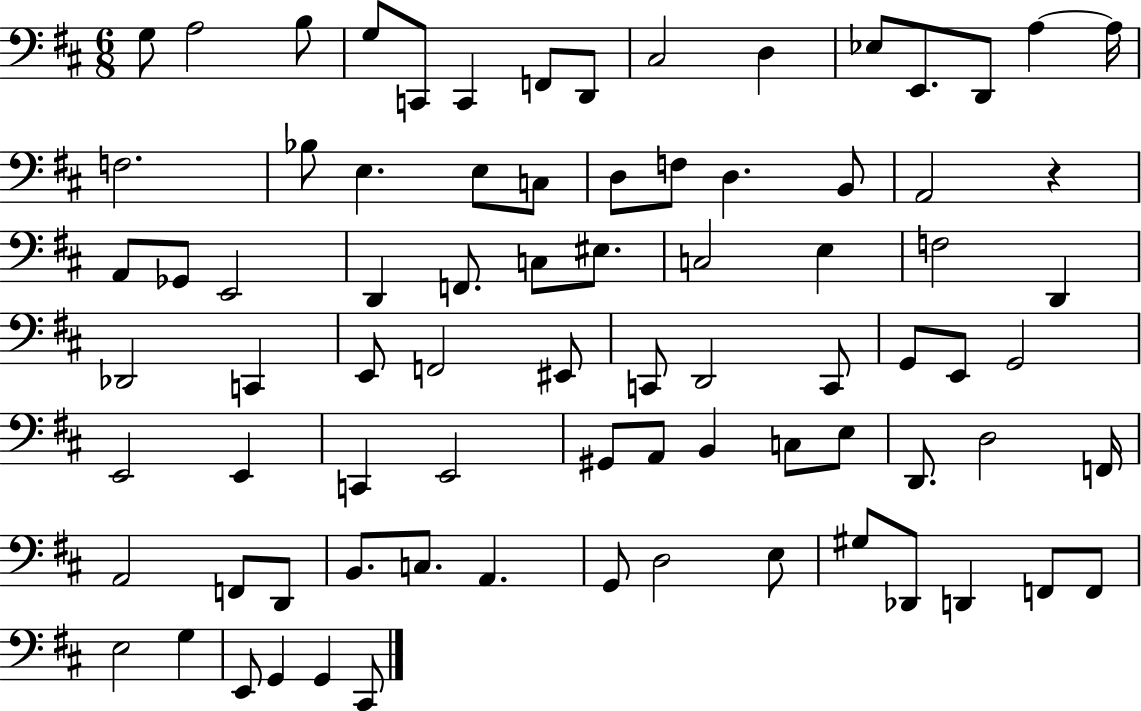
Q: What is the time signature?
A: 6/8